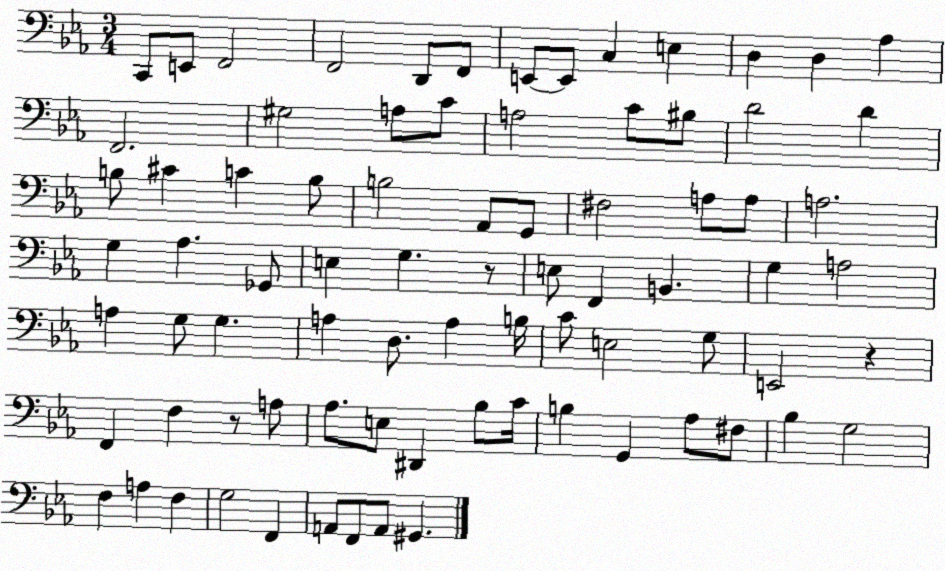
X:1
T:
M:3/4
L:1/8
K:Eb clef=bass
C,, =E,, F,,4 | F,,4 D,, F,, | =E,,- =E,, C,2 =E,2 | D,2 D,2 A,2 |
F,,6 | ^G,4 =A, C | =A,4 C ^B, | D4 D2 |
=B, ^C2 =C2 =B, | =B,4 A,, G,, | ^F,4 =A, =A, | =A,6 |
G,2 A,3 _G,, | =E,2 G,3 z | =E, F,,2 =B,,3 | G,2 =A,4 |
=A,2 G, G,3 | =A,2 D,3/2 =A,2 =B,/2 | C =E,4 G, | =E,,4 z2 |
F,,2 F,2 z =A, | A,3/2 =E, ^D,,2 B, C/2 | =B,2 G,,2 A, ^F, | B,2 G,4 |
F,2 =A,2 F,2 | G,4 F,,2 | =A,, F,, =A,, ^G,,3 |]